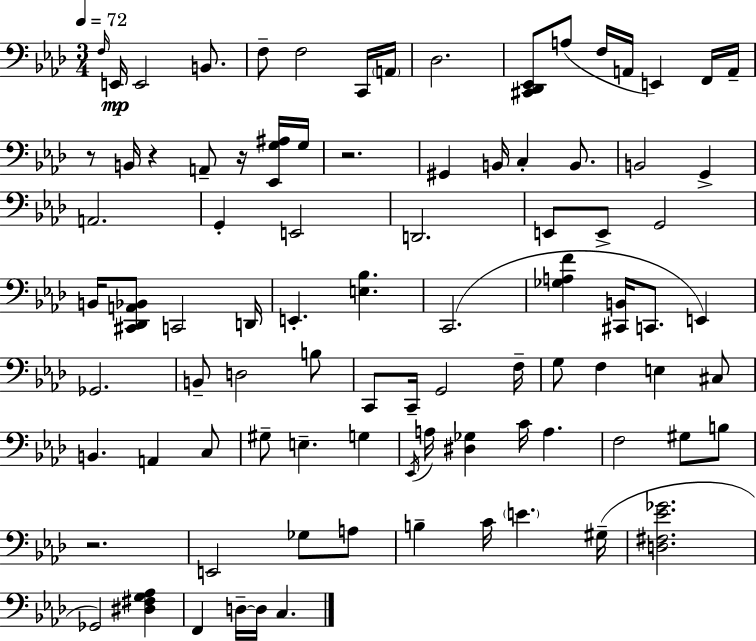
X:1
T:
M:3/4
L:1/8
Q:1/4=72
K:Fm clef=bass
{F,/2} !mp!=E,,/2 =E,,4 =B,,3/2 | !tenuto!F, F,4 C,,/2 =A,,/2 | D,6 | [^C,,D,,E,,] (=A, F,/2 =A,,/2 =E,,2) F,,/2 !tenuto!=A,,/2 |
z =B,,/2 z2 !tenuto!=A,, z/2 [E,,G,^A,]/2 G,/2 | z6 | ^G,,2 =B,,/2 .C,2 =B,,3/2 | =B,,4 !accent!G,,2 |
=A,,6 | .G,,2 =E,,4 | =D,,6 | =E,, !accent!=E,, G,,4 |
=B,,/2 [^C,,D,,=A,,_B,,] =C,,4 =D,,/2 | .=E,,3 [=E,B,]3 | (C,,6 | [_G,=A,F]2 [^C,,=B,,]/2 =C,,3/2 =E,,2) |
_G,,6 | !tenuto!=B,, =D,4 =B, | C,, !tenuto!C,,/2 G,,4 !tenuto!F,/2 | G, F,2 =E,2 ^C, |
=B,,3 =A,,2 C, | !tenuto!^G, !tenuto!=E,3 =G,2 | {/E,,/2} =A,/2 [^D,_G,]2 C/2 =A,3 | F,4 ^G, =B, |
z6 | =E,,4 _G, =A, | !tenuto!=B,2 C/2 =E3 (!tenuto!^G,/2 | [=D,^F,E_G]6 |
_G,,4) [^D,^F,=G,A,]2 | F,,2 !tenuto!=D,/2- =D,/2 C,3 |]